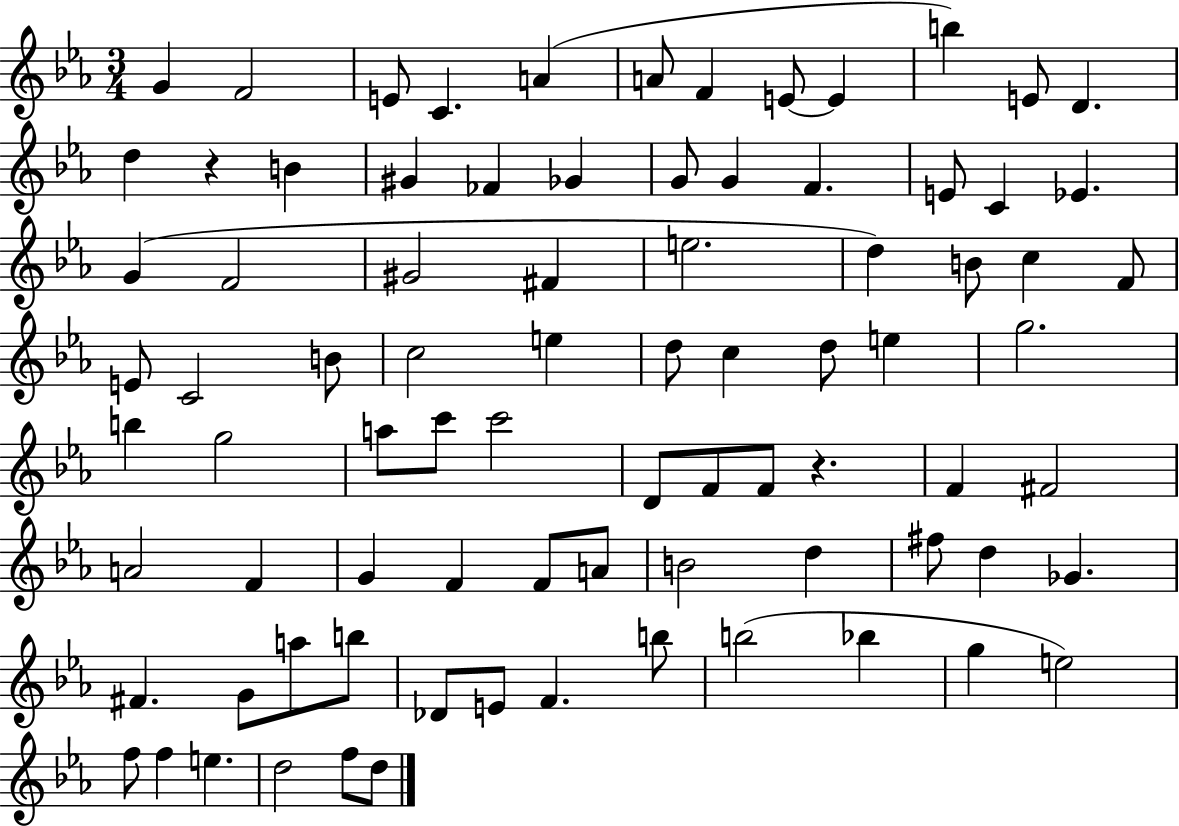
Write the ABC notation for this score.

X:1
T:
M:3/4
L:1/8
K:Eb
G2 F4 | =E C3 (=A2 | =A F2 =E- =E2 | =b2) =E D3 |
d2 z2 =B2 | ^G2 _F2 _G2 | G G2 F3 | =E C2 _E3 |
(G2 F4 | ^G4 ^F2 | =e6 | d2) =B c2 F |
=E C4 =B | c4 =e2 | d c2 d =e2 | g6 |
=b2 g4 | =a c' c'4 | D F F z3 | F2 ^F4 |
=A4 F2 | G2 F2 F =A | =B4 d2 | ^f d2 _G3 |
^F3 G =a =b | _D =E F3 =b | (=b4 _b2 | g2 =e4) |
f f2 =e3 | d4 f d |]